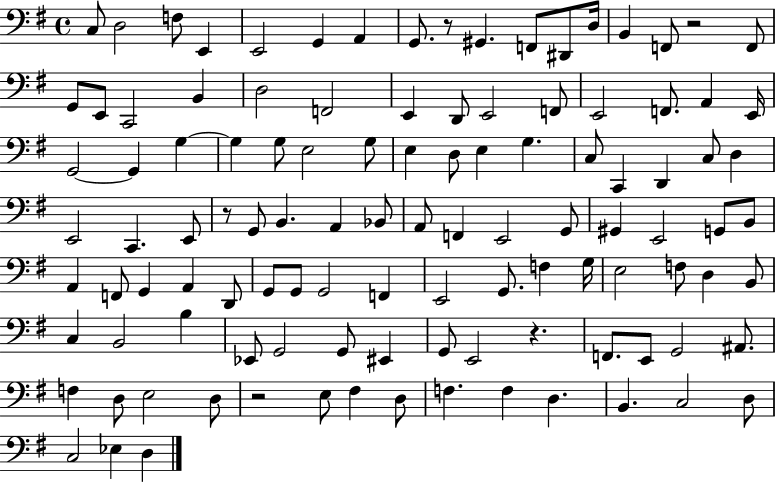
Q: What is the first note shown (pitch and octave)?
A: C3